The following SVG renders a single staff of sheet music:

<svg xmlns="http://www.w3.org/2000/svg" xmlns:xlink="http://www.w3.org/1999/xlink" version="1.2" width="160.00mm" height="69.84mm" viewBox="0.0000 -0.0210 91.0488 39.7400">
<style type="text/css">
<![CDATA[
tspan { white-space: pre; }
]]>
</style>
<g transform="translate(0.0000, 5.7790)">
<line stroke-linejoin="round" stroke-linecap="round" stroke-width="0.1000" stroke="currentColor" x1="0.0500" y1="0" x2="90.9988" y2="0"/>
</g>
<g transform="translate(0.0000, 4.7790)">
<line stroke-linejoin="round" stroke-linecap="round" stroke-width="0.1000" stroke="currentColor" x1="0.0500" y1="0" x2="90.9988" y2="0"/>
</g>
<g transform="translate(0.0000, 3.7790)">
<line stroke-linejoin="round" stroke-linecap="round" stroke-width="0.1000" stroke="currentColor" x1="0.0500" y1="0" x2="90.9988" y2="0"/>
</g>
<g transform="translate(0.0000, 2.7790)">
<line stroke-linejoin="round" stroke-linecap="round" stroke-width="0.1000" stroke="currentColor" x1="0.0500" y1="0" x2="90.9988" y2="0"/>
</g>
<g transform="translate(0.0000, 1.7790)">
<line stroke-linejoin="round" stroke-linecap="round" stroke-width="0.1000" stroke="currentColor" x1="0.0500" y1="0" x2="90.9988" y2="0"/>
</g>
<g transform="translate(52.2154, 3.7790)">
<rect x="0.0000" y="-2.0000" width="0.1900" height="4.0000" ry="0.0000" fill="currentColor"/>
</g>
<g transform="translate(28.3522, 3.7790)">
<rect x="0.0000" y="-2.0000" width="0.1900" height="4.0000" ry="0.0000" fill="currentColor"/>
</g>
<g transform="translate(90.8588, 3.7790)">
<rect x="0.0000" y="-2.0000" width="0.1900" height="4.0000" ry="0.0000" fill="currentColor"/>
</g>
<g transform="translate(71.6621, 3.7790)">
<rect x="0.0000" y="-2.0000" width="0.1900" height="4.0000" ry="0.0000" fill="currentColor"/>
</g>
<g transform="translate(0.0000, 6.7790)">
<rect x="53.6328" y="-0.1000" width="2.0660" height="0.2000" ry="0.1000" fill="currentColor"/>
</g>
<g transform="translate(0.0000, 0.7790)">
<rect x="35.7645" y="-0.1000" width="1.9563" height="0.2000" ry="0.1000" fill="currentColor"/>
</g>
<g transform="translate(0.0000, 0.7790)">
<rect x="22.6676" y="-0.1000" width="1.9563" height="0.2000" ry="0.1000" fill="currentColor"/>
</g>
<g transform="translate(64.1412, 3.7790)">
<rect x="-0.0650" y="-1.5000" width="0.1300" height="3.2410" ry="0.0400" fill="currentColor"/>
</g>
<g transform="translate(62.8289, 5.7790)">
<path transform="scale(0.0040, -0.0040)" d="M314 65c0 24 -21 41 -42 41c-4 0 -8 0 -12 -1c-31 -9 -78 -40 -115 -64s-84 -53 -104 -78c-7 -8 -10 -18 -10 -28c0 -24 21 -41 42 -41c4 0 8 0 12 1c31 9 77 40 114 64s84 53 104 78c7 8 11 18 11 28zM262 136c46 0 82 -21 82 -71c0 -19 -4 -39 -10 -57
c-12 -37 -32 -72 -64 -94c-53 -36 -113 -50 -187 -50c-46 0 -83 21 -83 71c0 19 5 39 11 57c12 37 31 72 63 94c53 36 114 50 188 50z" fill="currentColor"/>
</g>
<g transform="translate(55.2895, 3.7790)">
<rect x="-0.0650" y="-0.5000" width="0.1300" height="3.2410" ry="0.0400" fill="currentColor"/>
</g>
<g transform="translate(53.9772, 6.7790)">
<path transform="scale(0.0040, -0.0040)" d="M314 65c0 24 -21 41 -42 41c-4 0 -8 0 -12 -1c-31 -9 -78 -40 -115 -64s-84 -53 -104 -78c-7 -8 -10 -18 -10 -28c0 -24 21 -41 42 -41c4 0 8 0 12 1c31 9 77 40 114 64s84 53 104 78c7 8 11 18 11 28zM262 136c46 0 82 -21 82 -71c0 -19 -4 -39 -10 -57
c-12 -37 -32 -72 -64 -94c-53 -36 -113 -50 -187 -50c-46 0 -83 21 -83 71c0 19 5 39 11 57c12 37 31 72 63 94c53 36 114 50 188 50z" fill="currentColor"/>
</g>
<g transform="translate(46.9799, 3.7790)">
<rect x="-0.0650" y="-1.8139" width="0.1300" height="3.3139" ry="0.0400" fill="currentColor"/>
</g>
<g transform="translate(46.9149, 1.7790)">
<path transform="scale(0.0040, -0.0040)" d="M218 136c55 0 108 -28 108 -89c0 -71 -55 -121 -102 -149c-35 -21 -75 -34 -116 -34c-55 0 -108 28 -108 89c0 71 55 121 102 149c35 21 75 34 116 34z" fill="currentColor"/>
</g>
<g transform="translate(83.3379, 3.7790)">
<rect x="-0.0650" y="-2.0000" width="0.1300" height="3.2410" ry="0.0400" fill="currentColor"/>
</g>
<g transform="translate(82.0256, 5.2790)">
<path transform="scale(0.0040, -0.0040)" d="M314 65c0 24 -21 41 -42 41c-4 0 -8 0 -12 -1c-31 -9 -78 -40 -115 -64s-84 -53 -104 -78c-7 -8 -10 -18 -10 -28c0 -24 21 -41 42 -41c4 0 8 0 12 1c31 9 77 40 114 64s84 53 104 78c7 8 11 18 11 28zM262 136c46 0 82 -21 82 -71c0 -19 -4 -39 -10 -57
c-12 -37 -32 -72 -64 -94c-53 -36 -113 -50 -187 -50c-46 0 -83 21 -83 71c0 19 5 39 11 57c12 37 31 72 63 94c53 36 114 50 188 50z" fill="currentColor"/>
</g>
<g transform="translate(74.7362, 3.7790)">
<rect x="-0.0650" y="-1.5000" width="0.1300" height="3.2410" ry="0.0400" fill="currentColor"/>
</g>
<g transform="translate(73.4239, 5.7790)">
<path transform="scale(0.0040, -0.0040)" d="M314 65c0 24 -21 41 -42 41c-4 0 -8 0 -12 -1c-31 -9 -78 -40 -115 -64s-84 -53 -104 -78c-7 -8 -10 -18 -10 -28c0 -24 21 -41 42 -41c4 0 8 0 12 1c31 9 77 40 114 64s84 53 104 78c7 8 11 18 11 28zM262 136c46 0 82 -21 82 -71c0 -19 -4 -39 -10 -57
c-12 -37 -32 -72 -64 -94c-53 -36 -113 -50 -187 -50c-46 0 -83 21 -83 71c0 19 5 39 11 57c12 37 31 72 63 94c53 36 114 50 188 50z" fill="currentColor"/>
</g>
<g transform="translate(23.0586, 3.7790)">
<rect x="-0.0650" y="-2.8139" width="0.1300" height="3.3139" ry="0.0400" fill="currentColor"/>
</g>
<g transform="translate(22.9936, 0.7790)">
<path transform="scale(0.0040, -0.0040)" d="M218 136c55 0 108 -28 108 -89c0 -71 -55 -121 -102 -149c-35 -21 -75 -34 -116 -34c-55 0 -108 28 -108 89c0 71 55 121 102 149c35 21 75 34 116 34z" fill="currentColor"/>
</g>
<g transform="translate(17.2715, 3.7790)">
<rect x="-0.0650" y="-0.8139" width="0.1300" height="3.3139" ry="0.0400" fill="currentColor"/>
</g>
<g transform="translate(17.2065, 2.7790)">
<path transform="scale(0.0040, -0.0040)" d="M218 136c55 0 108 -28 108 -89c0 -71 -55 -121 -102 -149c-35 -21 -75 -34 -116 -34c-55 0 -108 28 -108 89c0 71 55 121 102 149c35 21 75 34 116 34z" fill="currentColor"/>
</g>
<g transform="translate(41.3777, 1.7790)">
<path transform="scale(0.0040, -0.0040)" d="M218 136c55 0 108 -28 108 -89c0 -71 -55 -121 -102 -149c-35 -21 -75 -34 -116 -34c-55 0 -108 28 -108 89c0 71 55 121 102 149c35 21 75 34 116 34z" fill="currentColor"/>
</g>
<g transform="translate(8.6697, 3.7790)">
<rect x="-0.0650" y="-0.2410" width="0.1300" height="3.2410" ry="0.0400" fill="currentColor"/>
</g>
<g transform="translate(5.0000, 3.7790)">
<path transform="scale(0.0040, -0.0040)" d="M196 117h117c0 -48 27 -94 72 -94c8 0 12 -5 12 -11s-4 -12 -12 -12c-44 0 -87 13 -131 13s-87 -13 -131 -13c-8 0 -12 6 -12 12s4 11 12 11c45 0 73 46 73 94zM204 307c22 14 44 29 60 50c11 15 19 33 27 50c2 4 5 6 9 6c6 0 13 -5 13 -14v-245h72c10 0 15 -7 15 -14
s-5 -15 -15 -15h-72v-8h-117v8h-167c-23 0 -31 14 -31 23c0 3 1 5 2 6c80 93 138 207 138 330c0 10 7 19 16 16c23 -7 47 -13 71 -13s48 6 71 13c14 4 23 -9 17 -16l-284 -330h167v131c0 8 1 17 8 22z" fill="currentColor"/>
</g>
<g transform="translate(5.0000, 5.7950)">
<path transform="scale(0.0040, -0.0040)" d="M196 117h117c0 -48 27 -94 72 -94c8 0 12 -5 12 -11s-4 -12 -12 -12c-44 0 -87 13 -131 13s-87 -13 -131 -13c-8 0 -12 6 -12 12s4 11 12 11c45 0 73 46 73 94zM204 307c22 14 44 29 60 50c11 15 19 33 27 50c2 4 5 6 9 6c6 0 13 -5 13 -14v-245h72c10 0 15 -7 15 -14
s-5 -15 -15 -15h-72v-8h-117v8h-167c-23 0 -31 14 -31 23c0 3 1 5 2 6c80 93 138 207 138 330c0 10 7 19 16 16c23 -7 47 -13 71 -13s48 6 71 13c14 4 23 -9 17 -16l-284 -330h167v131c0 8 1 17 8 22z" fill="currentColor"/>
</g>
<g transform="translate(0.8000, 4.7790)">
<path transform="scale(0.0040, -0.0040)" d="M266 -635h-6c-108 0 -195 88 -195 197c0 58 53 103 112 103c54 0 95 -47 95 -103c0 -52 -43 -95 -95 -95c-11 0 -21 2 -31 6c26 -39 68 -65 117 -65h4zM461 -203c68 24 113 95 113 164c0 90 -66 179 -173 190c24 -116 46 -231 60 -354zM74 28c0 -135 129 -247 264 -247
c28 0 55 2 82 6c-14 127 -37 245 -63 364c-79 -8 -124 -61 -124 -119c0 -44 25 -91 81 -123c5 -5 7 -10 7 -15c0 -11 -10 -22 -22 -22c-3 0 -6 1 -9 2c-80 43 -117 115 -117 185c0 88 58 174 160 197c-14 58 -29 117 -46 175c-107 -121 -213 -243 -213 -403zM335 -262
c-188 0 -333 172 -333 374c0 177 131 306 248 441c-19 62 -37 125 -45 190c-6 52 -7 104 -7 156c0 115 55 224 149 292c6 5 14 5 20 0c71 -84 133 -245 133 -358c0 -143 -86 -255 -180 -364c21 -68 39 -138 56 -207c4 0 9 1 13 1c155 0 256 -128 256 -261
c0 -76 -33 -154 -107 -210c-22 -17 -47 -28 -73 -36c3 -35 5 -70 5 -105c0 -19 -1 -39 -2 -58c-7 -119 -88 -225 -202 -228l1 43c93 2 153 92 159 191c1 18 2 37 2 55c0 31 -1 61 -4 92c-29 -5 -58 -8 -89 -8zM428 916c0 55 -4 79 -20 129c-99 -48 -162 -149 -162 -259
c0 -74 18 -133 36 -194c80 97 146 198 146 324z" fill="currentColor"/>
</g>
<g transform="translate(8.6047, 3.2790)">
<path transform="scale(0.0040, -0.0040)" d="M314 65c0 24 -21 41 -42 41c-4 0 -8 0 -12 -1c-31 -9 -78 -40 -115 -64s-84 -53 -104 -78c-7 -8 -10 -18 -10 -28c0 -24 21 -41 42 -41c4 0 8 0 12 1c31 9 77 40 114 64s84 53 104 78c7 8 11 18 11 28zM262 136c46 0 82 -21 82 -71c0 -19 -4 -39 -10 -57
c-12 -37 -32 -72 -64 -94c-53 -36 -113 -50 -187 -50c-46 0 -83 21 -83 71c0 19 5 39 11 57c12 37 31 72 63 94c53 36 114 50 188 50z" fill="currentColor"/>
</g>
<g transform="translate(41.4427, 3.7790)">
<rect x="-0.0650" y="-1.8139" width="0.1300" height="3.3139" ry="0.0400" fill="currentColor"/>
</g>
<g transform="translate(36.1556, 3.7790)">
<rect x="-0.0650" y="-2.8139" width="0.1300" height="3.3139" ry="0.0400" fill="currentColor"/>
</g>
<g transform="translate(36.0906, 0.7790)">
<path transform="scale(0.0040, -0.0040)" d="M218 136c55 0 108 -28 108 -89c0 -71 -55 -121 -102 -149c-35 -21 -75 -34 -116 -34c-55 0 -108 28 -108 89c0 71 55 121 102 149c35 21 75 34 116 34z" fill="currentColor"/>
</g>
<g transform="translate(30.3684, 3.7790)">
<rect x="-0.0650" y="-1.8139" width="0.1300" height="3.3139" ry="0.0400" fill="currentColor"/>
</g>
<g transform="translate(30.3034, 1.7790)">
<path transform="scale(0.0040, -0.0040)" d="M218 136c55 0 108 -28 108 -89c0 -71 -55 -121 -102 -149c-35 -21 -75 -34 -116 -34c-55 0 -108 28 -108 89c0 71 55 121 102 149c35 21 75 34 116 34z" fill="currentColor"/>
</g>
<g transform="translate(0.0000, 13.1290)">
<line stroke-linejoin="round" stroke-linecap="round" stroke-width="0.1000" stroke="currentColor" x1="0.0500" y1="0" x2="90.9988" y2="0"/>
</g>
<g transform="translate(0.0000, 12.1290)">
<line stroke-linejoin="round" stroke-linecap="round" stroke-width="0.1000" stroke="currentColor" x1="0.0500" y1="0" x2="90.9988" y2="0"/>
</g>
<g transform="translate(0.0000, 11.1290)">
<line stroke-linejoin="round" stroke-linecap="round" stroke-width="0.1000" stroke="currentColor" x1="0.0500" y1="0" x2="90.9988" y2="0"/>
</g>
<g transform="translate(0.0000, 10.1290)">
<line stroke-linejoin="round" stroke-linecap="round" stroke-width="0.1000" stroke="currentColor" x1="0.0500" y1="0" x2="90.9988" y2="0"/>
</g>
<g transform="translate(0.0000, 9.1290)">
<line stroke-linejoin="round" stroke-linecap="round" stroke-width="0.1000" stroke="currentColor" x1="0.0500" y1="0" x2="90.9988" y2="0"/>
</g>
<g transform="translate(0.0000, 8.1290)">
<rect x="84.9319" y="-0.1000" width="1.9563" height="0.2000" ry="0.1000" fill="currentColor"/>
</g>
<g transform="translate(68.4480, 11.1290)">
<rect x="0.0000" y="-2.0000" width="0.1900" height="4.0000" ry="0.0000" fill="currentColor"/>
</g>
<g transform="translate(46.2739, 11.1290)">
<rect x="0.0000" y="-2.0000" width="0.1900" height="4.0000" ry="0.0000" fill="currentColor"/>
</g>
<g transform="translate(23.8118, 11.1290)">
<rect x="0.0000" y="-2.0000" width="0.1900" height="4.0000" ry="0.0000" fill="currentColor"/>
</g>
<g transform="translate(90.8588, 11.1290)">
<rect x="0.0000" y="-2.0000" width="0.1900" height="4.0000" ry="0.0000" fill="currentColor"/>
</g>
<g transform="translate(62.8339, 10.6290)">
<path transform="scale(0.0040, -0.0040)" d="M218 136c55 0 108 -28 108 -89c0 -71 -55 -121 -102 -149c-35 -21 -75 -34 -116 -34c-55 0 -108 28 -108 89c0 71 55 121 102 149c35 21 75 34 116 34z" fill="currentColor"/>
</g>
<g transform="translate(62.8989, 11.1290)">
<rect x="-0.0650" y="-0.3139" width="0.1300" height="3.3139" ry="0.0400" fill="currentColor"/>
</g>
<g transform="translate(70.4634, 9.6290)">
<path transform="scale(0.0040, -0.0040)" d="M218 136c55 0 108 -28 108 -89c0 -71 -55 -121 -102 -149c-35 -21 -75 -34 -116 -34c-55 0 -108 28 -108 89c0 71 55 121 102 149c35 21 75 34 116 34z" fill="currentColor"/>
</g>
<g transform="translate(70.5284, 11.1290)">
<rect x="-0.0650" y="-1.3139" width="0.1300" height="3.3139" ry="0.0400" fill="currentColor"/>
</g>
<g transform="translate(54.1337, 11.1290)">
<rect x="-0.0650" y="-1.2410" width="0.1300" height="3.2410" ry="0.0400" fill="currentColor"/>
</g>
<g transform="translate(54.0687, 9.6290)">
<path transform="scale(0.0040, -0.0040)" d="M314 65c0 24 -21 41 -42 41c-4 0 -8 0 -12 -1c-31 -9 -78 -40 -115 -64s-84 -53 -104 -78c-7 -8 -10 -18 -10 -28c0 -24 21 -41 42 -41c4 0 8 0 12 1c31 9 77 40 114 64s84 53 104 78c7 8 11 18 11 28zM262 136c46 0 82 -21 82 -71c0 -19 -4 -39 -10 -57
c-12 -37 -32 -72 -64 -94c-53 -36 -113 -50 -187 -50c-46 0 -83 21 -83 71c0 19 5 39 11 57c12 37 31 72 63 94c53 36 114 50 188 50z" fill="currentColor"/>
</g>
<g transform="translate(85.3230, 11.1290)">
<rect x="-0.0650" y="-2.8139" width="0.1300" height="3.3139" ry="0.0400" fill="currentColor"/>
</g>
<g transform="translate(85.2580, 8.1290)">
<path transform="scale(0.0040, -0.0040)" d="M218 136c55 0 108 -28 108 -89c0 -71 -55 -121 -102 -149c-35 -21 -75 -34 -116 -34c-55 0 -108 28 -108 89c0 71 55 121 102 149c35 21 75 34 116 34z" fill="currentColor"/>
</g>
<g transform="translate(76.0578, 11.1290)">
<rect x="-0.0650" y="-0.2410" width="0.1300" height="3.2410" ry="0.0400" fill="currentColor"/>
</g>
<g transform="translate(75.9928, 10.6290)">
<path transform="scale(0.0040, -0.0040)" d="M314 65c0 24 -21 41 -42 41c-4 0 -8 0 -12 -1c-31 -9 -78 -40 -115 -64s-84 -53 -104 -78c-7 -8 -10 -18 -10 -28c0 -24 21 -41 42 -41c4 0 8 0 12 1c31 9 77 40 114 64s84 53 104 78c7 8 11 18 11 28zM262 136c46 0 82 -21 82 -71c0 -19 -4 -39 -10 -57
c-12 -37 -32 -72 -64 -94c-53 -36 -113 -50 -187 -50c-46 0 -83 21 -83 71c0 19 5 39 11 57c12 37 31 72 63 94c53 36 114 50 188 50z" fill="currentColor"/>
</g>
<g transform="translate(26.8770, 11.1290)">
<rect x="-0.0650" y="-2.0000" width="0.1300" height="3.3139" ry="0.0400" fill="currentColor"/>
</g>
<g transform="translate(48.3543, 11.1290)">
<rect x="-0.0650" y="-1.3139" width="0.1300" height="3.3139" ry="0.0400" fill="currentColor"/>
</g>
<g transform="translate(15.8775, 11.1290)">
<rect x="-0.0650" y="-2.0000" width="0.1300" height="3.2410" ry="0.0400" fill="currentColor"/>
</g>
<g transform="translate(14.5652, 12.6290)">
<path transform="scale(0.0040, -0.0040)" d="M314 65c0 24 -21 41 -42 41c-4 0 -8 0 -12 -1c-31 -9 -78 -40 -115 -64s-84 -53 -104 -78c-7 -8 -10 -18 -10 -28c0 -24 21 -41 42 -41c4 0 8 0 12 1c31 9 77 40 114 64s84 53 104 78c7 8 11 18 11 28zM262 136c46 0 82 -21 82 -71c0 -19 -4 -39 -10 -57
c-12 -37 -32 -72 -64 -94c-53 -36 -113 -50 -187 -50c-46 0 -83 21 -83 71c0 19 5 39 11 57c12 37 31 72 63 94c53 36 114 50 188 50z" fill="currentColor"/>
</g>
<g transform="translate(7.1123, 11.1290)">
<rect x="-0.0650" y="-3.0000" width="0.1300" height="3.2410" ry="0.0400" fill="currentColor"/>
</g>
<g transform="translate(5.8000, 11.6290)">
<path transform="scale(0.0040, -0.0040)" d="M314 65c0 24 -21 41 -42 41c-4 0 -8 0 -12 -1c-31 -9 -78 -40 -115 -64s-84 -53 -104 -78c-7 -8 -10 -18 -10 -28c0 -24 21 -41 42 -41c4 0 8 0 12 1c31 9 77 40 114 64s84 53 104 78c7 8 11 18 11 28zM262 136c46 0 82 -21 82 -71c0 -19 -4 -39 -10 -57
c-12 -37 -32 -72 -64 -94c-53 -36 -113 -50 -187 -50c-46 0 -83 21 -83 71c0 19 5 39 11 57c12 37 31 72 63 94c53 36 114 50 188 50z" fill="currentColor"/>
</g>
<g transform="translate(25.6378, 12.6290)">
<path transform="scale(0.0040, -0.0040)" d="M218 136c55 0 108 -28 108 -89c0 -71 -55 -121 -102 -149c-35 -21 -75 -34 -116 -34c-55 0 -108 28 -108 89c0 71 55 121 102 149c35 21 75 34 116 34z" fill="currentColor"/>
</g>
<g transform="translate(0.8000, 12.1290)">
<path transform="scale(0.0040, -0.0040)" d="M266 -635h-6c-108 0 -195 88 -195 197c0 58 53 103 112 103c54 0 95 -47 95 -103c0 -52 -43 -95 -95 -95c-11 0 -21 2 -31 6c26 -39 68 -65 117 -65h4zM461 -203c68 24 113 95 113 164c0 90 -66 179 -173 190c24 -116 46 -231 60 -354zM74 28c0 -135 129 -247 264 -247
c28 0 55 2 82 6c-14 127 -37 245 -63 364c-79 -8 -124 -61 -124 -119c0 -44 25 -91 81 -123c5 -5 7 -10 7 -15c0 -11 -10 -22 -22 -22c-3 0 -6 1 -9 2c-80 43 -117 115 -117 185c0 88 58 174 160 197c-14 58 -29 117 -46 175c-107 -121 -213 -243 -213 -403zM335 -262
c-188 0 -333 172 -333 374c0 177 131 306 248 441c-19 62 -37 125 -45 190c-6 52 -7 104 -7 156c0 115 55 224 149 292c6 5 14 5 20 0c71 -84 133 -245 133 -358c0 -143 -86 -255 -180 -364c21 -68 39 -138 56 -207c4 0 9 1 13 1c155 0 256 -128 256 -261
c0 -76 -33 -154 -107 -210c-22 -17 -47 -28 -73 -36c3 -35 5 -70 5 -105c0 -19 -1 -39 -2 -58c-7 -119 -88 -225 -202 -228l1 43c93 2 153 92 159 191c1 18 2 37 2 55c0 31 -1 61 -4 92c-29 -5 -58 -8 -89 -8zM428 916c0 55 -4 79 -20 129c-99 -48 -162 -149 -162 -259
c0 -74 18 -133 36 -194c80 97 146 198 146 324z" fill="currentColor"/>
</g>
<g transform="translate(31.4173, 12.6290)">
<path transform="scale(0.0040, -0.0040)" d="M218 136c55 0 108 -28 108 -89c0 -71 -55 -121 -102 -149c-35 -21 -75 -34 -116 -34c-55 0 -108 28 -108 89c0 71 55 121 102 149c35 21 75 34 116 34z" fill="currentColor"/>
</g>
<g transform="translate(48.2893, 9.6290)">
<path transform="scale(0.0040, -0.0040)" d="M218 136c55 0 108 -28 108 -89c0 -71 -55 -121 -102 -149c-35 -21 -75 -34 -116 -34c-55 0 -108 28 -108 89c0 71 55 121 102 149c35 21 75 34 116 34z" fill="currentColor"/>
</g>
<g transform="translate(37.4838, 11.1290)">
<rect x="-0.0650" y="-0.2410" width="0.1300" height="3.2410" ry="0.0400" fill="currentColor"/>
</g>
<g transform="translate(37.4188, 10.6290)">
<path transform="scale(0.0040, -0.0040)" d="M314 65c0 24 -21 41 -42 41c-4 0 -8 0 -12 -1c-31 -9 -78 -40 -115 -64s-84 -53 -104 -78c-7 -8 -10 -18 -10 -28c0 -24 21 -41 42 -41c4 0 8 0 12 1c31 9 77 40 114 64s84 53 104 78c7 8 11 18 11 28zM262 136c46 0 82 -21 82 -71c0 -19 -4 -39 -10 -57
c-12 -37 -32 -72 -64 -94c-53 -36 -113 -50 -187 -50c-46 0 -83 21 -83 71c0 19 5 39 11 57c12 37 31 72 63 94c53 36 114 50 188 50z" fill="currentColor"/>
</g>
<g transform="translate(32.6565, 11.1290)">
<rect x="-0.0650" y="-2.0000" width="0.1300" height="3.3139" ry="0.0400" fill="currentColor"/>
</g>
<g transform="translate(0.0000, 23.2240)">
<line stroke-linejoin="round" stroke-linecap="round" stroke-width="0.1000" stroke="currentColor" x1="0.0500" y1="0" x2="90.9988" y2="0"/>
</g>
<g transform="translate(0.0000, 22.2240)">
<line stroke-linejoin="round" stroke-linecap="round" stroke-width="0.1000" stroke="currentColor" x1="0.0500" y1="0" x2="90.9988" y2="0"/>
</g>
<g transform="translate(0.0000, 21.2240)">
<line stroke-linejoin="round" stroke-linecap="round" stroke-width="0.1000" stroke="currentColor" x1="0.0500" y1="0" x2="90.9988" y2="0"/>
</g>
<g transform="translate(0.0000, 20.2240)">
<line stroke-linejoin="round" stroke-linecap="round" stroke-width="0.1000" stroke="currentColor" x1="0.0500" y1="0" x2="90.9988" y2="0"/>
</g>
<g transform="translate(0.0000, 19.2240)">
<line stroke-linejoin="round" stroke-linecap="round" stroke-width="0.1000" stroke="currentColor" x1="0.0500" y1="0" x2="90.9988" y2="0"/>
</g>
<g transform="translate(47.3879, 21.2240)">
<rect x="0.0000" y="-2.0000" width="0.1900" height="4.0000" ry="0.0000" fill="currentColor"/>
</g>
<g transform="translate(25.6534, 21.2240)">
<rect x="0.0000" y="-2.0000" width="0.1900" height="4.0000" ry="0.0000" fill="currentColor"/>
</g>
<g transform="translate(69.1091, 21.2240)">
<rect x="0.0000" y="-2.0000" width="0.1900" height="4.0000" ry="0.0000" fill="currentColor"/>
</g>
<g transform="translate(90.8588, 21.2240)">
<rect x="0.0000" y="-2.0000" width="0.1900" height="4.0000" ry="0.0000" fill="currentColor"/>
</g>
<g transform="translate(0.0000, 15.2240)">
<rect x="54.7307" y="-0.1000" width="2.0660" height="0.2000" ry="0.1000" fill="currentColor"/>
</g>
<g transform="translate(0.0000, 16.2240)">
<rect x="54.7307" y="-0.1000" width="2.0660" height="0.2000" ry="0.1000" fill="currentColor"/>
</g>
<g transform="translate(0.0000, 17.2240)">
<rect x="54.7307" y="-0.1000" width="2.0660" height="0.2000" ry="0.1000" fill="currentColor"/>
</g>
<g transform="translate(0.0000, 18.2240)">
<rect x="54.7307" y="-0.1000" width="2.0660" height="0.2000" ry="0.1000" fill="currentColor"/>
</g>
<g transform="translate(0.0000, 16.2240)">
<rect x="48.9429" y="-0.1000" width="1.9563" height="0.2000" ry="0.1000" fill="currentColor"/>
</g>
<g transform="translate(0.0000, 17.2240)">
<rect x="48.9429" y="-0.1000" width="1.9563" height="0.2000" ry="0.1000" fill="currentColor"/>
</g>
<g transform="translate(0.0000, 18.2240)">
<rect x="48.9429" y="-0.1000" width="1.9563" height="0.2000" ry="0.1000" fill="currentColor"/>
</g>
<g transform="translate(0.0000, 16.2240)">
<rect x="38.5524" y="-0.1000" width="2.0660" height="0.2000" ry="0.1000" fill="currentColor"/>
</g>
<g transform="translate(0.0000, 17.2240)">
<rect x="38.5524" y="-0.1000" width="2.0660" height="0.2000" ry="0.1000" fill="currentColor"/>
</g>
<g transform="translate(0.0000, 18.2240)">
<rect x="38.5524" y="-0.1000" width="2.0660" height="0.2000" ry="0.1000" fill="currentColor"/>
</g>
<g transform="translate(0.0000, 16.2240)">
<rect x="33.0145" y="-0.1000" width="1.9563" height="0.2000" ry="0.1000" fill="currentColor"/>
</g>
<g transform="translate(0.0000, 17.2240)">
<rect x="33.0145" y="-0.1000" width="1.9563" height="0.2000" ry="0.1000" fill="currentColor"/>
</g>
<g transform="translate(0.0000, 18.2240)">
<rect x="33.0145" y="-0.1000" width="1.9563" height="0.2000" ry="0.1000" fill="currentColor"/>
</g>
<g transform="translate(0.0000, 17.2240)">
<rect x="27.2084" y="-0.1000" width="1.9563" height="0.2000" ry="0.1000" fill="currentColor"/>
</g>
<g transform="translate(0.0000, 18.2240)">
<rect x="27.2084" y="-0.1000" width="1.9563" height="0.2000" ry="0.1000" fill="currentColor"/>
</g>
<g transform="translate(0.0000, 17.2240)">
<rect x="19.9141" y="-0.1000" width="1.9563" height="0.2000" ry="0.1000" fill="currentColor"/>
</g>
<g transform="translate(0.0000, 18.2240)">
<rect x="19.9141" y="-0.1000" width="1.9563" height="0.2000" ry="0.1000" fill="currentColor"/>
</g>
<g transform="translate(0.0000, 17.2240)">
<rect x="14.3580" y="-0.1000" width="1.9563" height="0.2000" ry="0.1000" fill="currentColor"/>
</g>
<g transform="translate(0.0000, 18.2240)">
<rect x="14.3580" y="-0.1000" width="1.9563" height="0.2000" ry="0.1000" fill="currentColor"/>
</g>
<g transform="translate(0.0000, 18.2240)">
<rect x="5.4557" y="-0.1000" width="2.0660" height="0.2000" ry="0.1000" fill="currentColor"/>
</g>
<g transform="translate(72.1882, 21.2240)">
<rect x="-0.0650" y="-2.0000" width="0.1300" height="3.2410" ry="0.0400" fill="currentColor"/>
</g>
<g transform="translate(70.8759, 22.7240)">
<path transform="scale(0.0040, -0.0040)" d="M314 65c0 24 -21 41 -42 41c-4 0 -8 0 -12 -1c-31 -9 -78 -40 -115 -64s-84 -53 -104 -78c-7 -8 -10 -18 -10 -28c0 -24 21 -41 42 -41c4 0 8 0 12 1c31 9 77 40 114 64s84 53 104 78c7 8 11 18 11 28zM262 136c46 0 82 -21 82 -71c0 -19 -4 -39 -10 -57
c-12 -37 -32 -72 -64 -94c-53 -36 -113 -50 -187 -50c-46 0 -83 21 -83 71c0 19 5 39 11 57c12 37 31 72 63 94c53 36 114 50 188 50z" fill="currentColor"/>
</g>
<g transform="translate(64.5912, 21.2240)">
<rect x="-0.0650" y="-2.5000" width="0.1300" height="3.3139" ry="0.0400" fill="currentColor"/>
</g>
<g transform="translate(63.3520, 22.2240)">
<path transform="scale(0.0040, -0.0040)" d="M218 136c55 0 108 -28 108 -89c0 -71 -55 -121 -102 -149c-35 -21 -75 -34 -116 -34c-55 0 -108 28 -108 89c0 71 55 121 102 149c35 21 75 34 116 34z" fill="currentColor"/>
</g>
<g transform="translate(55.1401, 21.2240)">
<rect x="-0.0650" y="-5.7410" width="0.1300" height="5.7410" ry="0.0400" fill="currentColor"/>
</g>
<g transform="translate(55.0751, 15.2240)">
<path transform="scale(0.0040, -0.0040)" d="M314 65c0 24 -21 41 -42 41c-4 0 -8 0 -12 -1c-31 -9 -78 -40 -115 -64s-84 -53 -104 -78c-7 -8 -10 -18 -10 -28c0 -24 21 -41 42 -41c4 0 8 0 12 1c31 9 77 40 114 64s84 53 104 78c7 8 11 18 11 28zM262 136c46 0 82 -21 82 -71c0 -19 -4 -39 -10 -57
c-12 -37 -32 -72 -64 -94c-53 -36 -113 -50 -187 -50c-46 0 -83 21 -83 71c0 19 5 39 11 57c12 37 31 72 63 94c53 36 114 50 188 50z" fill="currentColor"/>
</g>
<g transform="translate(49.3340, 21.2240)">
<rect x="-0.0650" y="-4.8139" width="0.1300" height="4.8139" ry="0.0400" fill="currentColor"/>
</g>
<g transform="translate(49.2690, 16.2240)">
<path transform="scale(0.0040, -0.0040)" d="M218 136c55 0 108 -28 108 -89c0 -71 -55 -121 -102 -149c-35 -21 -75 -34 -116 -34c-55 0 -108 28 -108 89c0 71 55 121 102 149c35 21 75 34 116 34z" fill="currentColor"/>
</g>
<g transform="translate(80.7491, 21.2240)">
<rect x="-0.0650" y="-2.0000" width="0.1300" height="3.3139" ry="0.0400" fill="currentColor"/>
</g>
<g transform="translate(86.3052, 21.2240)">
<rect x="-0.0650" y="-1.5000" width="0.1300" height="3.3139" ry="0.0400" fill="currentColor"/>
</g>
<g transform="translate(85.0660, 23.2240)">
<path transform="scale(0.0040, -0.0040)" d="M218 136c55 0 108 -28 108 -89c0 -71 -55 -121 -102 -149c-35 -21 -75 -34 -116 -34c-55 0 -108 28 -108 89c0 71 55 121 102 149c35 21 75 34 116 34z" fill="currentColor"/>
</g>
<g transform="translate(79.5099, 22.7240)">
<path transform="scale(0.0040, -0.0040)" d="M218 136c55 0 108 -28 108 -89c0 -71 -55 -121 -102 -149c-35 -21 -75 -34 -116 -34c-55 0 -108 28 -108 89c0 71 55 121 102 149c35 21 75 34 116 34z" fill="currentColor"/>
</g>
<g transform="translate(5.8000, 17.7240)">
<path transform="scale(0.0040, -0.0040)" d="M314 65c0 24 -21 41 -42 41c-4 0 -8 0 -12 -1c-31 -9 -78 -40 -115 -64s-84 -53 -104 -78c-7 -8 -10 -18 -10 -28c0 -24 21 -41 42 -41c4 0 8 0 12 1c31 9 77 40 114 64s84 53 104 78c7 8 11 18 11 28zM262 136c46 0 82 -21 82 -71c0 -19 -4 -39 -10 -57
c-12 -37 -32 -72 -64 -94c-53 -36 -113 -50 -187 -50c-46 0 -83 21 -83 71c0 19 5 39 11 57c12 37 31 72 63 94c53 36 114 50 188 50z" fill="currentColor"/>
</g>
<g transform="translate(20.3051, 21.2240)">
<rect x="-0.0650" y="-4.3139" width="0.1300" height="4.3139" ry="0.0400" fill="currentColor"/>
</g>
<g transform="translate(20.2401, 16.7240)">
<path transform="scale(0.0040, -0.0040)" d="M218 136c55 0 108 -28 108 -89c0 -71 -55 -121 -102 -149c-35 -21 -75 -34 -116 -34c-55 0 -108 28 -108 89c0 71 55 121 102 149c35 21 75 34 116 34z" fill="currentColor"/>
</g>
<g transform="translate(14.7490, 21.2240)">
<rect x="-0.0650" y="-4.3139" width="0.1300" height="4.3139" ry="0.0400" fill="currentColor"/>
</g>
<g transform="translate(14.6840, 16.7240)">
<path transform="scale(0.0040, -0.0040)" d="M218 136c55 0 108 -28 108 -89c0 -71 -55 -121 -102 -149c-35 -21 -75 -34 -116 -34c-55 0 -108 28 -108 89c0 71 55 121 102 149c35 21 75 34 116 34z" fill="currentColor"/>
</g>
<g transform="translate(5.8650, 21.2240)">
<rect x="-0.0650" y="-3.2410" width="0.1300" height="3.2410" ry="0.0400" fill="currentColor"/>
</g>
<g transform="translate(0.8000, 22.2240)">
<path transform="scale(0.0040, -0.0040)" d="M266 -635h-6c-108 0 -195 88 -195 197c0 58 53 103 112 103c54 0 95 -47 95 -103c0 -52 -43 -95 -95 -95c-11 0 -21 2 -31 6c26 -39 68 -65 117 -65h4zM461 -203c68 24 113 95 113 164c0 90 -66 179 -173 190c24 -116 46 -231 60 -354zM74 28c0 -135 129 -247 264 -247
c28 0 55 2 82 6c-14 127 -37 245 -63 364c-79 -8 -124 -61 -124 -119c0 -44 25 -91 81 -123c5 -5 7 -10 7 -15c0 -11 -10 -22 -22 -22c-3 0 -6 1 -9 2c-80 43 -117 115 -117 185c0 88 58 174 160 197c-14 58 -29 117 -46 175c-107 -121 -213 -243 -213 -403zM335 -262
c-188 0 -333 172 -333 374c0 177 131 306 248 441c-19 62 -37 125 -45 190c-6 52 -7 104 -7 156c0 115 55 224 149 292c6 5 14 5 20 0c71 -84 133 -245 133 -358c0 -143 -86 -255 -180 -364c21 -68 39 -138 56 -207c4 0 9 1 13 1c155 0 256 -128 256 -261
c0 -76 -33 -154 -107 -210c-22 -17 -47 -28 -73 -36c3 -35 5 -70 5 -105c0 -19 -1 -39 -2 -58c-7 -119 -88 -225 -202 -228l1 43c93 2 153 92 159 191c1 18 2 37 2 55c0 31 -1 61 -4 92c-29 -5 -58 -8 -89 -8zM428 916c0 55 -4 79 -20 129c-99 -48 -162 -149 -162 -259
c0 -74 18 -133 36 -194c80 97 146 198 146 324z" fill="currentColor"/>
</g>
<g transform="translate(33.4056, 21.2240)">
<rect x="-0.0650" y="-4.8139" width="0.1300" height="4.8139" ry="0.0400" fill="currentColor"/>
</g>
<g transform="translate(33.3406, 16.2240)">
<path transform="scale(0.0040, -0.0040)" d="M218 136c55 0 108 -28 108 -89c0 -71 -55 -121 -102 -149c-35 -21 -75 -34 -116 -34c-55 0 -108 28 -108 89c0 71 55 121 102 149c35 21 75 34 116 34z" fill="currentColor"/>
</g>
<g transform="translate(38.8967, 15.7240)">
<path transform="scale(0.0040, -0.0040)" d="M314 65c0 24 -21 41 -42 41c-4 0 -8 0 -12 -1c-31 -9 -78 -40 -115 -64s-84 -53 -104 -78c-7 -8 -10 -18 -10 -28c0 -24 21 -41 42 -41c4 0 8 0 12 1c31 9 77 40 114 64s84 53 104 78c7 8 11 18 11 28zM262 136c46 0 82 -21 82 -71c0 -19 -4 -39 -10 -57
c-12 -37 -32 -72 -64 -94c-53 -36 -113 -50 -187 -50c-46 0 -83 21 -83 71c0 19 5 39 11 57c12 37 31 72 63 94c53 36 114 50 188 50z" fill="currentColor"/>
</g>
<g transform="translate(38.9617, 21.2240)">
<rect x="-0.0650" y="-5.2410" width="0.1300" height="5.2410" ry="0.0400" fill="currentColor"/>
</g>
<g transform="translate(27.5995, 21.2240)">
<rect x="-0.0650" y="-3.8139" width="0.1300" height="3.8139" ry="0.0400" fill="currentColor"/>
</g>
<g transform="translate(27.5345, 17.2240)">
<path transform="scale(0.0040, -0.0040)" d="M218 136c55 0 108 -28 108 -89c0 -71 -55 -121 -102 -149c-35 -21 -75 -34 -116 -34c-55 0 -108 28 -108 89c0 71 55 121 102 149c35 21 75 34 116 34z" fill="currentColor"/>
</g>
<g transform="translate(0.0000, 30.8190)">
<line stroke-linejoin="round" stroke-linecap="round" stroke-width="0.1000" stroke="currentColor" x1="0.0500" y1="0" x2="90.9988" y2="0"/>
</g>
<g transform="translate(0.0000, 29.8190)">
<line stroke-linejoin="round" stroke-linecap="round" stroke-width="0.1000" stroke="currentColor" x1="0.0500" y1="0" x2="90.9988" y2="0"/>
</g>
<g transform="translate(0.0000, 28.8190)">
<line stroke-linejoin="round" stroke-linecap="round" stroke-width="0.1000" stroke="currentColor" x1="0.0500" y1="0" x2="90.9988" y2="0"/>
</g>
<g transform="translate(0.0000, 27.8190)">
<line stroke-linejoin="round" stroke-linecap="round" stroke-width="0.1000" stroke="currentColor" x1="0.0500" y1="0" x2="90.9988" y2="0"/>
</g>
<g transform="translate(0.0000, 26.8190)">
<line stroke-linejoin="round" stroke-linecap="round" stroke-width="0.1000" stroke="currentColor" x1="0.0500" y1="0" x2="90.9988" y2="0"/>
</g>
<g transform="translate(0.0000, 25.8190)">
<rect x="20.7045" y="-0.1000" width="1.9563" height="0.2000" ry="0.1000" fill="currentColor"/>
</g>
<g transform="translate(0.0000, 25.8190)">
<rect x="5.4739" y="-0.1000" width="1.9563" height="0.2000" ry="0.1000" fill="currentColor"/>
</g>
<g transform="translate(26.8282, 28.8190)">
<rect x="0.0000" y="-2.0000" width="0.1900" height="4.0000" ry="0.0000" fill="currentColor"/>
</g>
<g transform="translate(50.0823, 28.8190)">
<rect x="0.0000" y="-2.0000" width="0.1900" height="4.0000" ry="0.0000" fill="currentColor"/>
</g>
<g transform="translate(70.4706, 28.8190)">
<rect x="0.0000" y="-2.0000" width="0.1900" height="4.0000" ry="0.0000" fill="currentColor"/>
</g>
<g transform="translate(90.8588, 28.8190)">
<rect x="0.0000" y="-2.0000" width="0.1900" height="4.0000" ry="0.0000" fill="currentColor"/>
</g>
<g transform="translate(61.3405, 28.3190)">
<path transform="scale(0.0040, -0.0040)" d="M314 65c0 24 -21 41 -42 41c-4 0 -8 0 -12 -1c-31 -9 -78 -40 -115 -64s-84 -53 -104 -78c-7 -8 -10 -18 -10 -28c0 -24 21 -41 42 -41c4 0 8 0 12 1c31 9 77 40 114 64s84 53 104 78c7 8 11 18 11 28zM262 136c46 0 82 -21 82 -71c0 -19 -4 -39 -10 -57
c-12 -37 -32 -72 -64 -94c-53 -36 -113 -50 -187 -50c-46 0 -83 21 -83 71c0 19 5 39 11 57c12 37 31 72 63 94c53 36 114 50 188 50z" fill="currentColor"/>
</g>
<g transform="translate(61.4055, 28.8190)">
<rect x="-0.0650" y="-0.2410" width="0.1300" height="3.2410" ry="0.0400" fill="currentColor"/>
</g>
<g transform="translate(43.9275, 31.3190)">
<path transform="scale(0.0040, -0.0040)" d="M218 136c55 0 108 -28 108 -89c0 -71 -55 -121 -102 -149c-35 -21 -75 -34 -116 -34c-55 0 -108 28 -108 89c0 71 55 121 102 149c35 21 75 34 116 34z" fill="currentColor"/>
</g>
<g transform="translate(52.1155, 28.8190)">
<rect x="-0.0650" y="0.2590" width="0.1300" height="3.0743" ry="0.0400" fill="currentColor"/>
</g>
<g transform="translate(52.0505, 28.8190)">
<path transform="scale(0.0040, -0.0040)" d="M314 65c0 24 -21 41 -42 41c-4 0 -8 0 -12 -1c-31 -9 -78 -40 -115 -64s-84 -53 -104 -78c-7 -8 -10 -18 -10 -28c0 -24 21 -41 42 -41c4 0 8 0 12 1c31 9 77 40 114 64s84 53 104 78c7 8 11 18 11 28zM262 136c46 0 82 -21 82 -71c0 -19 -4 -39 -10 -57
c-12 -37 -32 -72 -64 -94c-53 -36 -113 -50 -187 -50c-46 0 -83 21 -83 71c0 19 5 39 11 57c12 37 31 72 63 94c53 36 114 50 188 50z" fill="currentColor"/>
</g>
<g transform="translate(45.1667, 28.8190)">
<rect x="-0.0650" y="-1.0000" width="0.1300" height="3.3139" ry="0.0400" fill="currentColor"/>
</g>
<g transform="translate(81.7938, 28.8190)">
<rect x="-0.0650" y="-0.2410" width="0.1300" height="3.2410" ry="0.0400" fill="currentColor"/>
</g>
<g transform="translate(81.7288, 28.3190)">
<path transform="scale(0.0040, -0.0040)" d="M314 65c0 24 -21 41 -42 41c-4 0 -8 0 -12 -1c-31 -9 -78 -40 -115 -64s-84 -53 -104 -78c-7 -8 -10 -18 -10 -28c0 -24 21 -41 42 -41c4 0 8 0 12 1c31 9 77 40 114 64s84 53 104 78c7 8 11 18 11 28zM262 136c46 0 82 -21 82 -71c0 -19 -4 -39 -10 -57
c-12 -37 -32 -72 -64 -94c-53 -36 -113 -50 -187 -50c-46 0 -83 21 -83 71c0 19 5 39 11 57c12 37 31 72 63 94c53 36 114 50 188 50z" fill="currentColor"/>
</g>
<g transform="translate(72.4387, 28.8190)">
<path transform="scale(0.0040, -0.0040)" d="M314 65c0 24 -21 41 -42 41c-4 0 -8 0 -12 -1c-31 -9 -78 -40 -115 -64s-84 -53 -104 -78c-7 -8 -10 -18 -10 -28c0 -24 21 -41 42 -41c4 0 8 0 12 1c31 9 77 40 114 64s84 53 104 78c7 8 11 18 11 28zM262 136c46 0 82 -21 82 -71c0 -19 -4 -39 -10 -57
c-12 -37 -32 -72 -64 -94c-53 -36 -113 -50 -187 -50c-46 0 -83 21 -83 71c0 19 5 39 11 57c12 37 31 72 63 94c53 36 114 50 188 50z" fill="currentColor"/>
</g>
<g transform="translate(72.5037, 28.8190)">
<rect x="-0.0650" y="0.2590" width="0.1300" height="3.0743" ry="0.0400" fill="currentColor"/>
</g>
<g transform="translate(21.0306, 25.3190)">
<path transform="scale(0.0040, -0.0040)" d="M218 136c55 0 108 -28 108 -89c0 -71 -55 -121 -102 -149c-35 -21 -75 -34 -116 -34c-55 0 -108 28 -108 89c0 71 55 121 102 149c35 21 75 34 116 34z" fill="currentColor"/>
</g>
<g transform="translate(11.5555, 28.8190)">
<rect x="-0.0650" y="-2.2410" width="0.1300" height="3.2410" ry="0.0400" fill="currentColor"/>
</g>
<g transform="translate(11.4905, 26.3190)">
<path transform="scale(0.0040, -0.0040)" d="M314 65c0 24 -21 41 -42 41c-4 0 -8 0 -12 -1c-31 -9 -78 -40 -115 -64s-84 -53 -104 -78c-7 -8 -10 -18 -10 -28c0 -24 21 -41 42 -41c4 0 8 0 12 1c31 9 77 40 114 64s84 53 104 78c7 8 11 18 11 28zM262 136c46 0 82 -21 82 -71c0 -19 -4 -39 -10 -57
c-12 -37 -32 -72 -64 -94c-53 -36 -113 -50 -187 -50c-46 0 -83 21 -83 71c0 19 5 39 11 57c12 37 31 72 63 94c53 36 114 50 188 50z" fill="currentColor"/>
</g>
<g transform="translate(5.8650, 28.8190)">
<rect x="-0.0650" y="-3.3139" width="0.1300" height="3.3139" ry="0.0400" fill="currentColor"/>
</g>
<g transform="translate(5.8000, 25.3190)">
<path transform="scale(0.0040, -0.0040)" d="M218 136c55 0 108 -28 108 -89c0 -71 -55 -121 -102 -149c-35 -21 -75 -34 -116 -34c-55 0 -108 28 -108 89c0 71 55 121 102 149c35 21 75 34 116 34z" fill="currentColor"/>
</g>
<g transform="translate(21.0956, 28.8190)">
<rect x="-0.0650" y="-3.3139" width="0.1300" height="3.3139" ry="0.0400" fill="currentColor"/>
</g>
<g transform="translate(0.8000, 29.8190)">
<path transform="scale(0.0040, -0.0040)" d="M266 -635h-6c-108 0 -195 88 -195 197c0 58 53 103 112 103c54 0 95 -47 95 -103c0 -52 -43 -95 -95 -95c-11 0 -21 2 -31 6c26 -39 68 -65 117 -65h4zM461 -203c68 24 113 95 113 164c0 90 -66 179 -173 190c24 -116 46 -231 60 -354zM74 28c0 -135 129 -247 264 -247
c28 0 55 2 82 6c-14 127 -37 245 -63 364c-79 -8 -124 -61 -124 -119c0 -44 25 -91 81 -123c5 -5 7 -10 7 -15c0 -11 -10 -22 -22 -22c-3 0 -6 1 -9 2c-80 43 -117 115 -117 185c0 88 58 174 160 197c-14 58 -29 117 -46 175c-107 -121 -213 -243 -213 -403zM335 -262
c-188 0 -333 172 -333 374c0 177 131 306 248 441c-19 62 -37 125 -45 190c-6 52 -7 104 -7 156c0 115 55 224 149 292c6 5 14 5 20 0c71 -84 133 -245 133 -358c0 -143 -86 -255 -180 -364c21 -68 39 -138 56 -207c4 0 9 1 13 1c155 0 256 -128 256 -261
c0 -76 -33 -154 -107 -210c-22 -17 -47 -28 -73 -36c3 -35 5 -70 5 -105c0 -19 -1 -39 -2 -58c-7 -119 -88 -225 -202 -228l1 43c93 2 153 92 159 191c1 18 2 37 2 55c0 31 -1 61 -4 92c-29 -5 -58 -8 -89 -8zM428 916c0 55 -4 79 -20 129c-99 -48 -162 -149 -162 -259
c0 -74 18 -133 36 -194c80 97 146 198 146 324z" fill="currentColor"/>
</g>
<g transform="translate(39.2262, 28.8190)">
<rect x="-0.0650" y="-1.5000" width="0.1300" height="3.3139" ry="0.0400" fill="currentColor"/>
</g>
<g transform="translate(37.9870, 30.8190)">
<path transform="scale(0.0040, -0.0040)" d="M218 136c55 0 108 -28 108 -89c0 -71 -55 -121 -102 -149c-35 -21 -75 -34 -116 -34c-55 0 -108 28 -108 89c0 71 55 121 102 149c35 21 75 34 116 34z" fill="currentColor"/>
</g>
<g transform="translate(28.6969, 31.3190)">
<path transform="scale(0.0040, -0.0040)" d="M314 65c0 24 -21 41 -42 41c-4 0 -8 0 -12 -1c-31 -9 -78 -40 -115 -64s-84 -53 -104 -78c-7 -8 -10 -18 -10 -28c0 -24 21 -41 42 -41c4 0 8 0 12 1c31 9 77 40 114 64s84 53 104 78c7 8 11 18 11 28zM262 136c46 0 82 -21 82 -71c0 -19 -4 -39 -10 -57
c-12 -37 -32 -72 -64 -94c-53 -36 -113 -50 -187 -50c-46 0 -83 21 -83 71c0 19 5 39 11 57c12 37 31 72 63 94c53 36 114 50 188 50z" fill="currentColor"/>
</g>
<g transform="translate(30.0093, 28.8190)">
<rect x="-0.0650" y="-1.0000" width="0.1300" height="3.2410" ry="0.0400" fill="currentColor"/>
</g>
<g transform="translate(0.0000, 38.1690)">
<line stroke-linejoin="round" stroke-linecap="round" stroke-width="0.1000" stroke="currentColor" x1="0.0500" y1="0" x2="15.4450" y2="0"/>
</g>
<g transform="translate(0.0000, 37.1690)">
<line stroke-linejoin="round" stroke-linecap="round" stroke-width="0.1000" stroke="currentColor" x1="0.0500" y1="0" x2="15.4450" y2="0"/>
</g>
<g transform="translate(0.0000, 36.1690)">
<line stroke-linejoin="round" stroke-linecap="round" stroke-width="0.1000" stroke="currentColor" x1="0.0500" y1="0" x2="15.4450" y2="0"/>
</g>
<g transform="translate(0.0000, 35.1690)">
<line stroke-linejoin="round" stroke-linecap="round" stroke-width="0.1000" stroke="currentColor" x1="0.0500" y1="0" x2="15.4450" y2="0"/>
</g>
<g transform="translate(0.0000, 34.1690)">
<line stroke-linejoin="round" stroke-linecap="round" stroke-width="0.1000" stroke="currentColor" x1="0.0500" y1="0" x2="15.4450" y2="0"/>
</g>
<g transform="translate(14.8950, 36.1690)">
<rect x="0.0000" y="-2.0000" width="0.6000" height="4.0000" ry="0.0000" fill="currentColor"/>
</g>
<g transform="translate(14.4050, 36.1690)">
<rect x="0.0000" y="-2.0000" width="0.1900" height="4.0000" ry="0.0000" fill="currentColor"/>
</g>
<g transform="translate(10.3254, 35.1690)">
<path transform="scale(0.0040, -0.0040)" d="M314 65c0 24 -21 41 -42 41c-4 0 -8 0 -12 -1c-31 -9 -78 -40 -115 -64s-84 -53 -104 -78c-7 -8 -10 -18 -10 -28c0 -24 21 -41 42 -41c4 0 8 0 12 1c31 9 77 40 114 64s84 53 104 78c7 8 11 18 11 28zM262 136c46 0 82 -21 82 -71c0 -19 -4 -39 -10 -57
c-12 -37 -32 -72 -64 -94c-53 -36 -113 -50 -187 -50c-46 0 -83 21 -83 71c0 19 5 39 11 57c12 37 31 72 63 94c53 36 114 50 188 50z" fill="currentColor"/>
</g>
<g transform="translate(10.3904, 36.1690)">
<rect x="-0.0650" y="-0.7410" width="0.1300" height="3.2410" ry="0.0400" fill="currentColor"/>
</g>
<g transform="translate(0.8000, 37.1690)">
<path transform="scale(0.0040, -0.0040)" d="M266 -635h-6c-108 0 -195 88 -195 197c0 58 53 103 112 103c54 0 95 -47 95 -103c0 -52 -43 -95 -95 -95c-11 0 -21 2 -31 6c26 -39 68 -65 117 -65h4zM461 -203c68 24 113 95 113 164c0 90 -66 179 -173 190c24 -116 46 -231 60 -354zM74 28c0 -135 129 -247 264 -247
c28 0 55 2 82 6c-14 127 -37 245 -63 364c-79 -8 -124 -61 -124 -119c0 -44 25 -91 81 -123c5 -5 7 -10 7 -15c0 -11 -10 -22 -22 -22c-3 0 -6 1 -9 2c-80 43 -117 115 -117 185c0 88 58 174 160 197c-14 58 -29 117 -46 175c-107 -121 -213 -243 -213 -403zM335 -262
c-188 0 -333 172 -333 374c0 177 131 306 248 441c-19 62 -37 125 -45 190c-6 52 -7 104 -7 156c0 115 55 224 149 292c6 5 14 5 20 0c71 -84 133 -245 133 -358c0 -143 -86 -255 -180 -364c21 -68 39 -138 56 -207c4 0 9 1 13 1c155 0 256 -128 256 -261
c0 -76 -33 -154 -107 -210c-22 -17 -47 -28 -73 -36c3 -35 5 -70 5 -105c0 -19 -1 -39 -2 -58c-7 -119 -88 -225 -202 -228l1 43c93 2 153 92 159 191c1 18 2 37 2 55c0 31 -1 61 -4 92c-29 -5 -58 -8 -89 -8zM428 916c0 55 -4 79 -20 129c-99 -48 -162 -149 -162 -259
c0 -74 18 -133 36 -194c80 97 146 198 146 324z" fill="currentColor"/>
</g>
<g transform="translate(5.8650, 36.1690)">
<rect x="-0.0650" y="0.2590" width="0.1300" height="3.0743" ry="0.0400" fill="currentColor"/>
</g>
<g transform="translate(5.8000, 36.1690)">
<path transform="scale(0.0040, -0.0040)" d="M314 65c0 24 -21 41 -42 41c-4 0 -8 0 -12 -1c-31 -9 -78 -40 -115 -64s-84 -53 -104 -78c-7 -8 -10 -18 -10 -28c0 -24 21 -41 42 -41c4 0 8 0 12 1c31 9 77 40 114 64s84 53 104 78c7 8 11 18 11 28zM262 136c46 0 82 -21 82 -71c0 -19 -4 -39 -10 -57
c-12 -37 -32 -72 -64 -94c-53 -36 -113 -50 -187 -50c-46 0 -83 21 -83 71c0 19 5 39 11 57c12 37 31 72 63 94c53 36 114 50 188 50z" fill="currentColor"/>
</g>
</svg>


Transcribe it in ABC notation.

X:1
T:
M:4/4
L:1/8
K:C
c4 d2 a2 | f2 a2 f2 f2 | C4 E4 | E4 F4 |
A4 F4 | F2 F2 c4 | e2 e4 c2 | e2 c4 a2 |
b4 d'2 d'2 | c'2 e'2 f'4 | e'2 g'4 G2 | F4 F2 E2 |
b2 g4 b2 | D4 E2 D2 | B4 c4 | B4 c4 |
B4 d4 |]